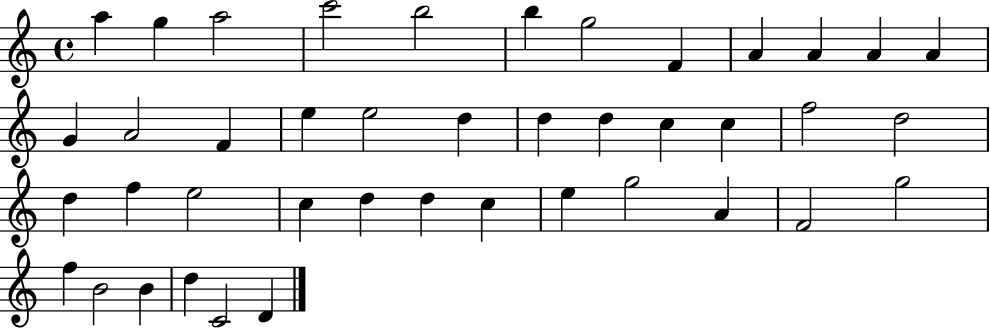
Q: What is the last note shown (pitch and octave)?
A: D4